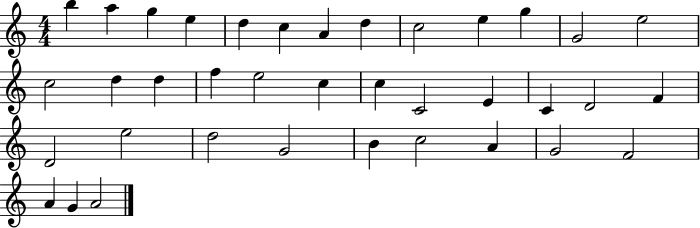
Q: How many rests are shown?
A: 0